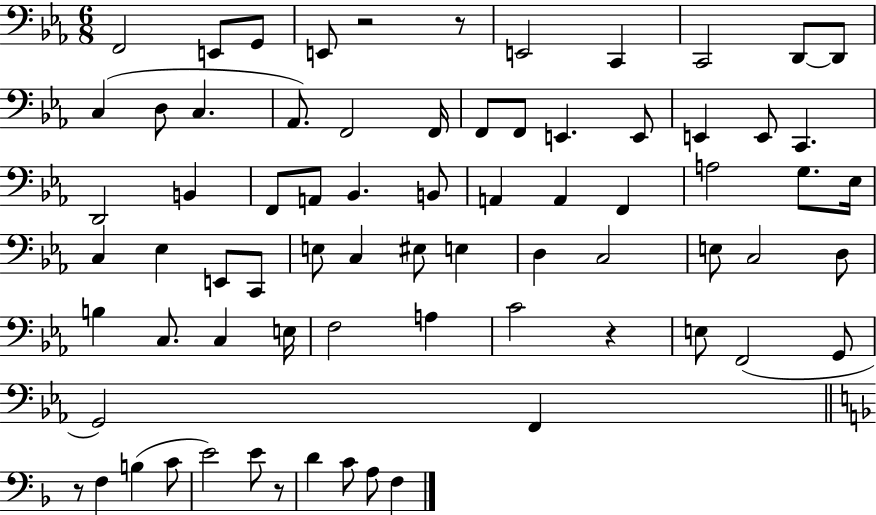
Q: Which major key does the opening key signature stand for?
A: Eb major